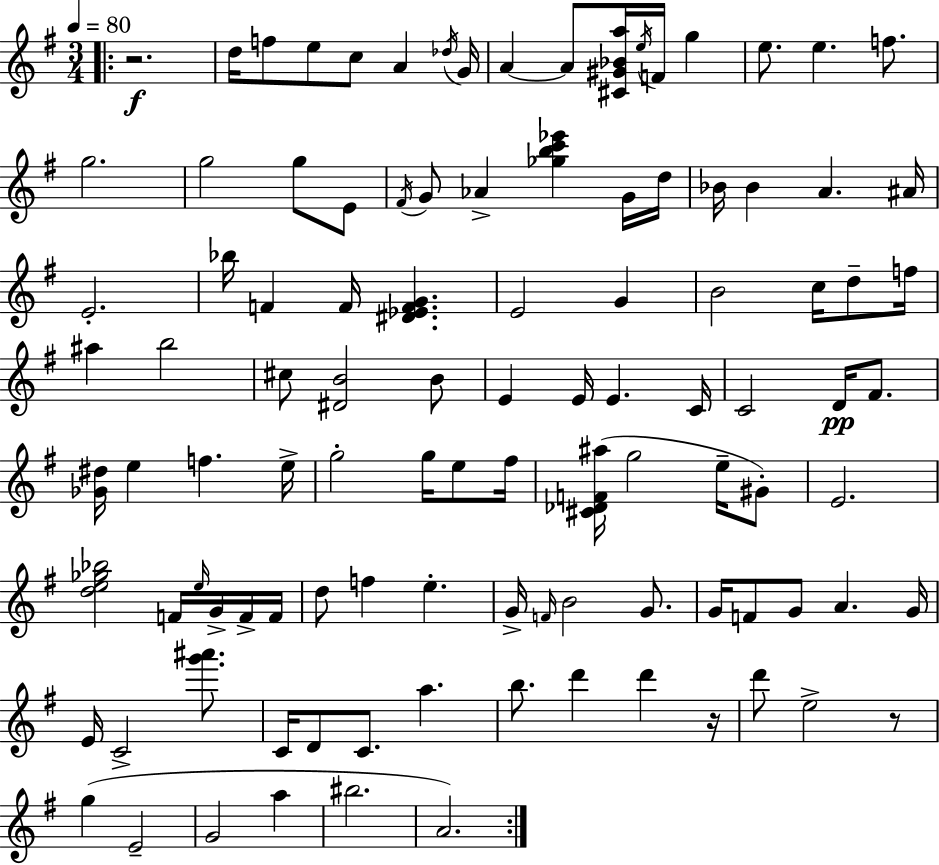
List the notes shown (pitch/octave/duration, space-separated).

R/h. D5/s F5/e E5/e C5/e A4/q {Db5/s} G4/s A4/q A4/e [C#4,G#4,Bb4,A5]/s {E5/s} F4/s G5/q E5/e. E5/q. F5/e. G5/h. G5/h G5/e E4/e {F#4/s} G4/e Ab4/q [Gb5,B5,C6,Eb6]/q G4/s D5/s Bb4/s Bb4/q A4/q. A#4/s E4/h. Bb5/s F4/q F4/s [D#4,Eb4,F4,G4]/q. E4/h G4/q B4/h C5/s D5/e F5/s A#5/q B5/h C#5/e [D#4,B4]/h B4/e E4/q E4/s E4/q. C4/s C4/h D4/s F#4/e. [Gb4,D#5]/s E5/q F5/q. E5/s G5/h G5/s E5/e F#5/s [C#4,Db4,F4,A#5]/s G5/h E5/s G#4/e E4/h. [D5,E5,Gb5,Bb5]/h F4/s {E5/s} G4/s F4/s F4/s D5/e F5/q E5/q. G4/s {F4/s} B4/h G4/e. G4/s F4/e G4/e A4/q. G4/s E4/s C4/h [G6,A#6]/e. C4/s D4/e C4/e. A5/q. B5/e. D6/q D6/q R/s D6/e E5/h R/e G5/q E4/h G4/h A5/q B#5/h. A4/h.